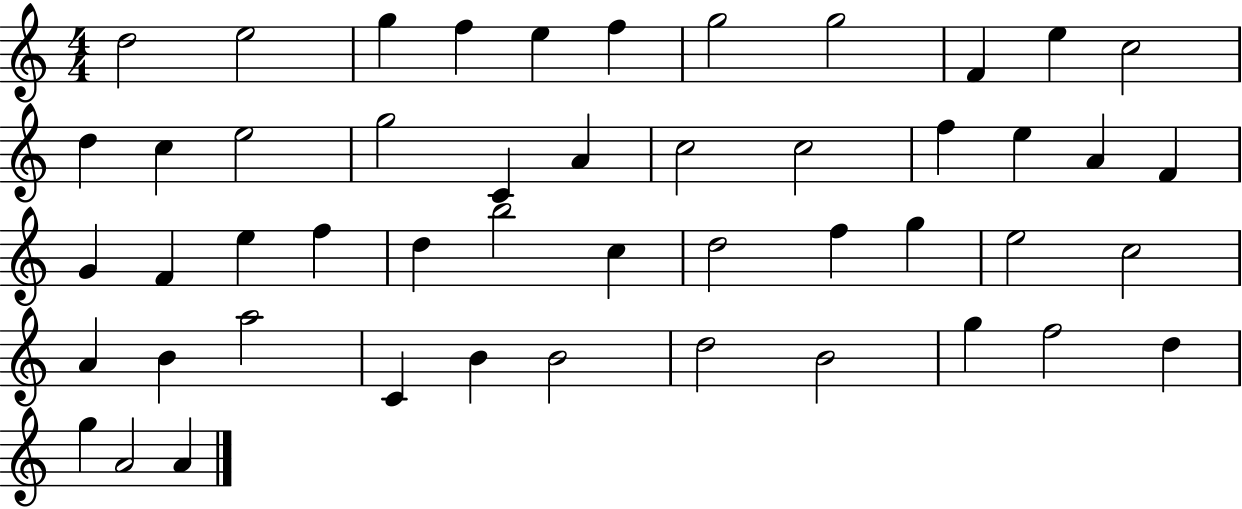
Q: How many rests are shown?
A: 0